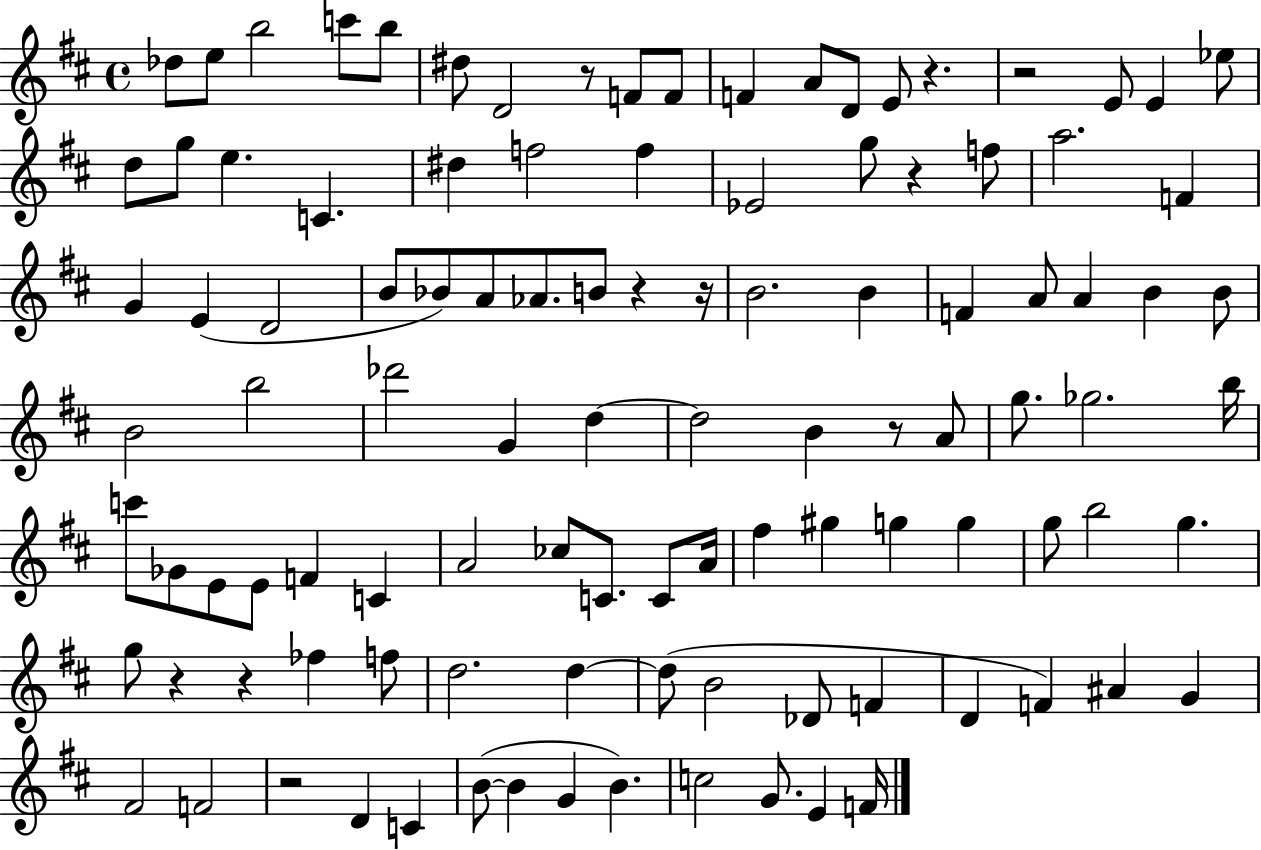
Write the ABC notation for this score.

X:1
T:
M:C
L:1/8
K:D
_d e b4 =c' b | ^d =D4 z =F =F | =F2 A D E z3 | z4 E E2 _e |
d g e3 =C3 | ^d2 =f4 =f2 | _E4 g z2 =f | a6 =F2 |
G2 (E2 D4 | B _B) A _A3/2 =B z2 z/2 | B6 B2 | =F2 A A2 B2 B |
B4 b4 | _d'4 G2 =d2- | d4 B2 z A | g3/2 _g6 b/2 |
=c' _G E E =F2 =C2 | A4 _c =C3/2 =C A/2 | f2 ^g2 =g2 =g2 | g b4 g3 |
g z2 z2 _f2 =f | d6 d2- | (d B4 _D =F2 | D2 =F2) ^A2 G2 |
F4 =F4 | z4 D2 =C2 | (B- B2 G2 B3) | =c4 G3/2 E2 =F/2 |]